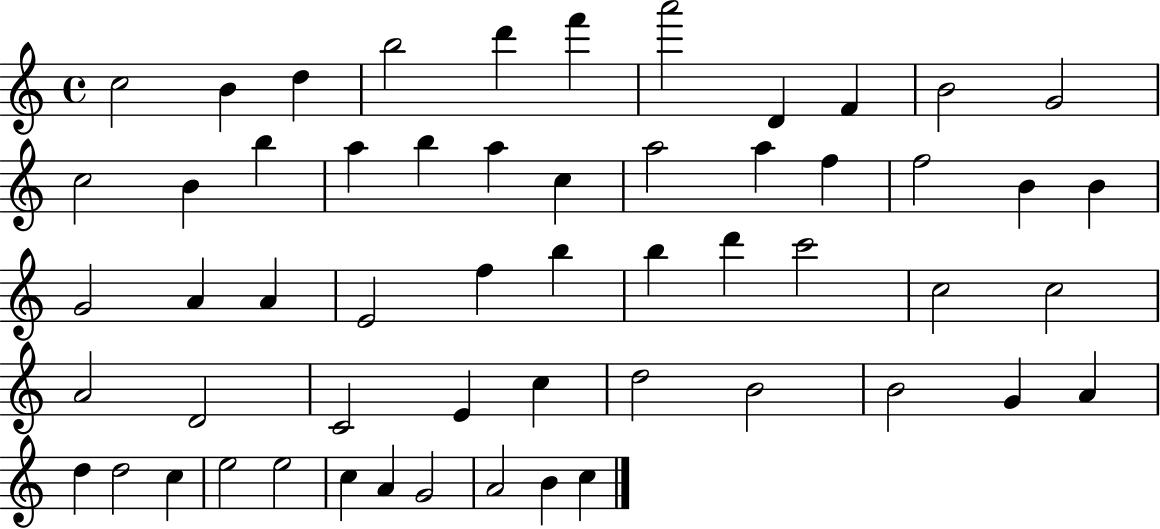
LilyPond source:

{
  \clef treble
  \time 4/4
  \defaultTimeSignature
  \key c \major
  c''2 b'4 d''4 | b''2 d'''4 f'''4 | a'''2 d'4 f'4 | b'2 g'2 | \break c''2 b'4 b''4 | a''4 b''4 a''4 c''4 | a''2 a''4 f''4 | f''2 b'4 b'4 | \break g'2 a'4 a'4 | e'2 f''4 b''4 | b''4 d'''4 c'''2 | c''2 c''2 | \break a'2 d'2 | c'2 e'4 c''4 | d''2 b'2 | b'2 g'4 a'4 | \break d''4 d''2 c''4 | e''2 e''2 | c''4 a'4 g'2 | a'2 b'4 c''4 | \break \bar "|."
}